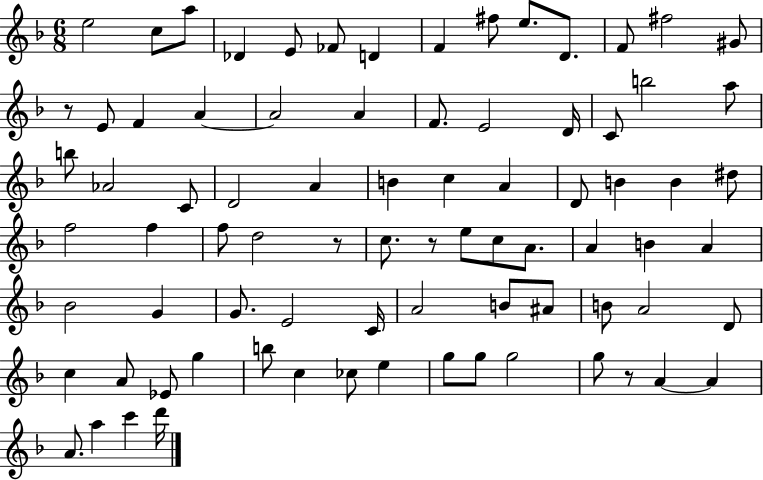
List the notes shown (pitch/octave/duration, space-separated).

E5/h C5/e A5/e Db4/q E4/e Fb4/e D4/q F4/q F#5/e E5/e. D4/e. F4/e F#5/h G#4/e R/e E4/e F4/q A4/q A4/h A4/q F4/e. E4/h D4/s C4/e B5/h A5/e B5/e Ab4/h C4/e D4/h A4/q B4/q C5/q A4/q D4/e B4/q B4/q D#5/e F5/h F5/q F5/e D5/h R/e C5/e. R/e E5/e C5/e A4/e. A4/q B4/q A4/q Bb4/h G4/q G4/e. E4/h C4/s A4/h B4/e A#4/e B4/e A4/h D4/e C5/q A4/e Eb4/e G5/q B5/e C5/q Cb5/e E5/q G5/e G5/e G5/h G5/e R/e A4/q A4/q A4/e. A5/q C6/q D6/s